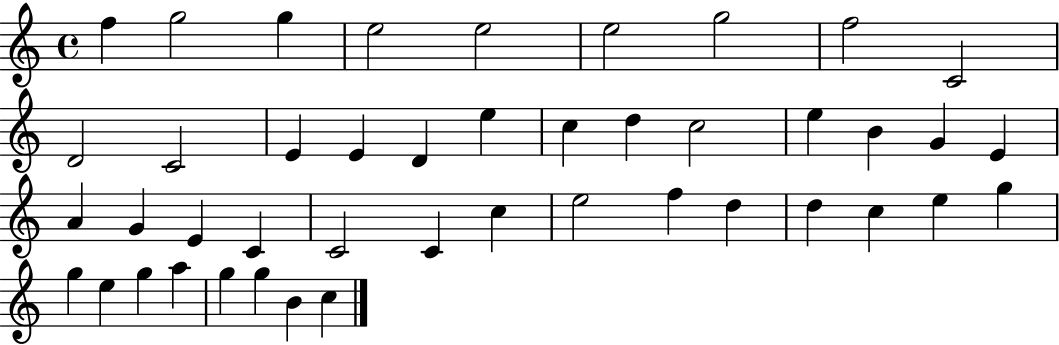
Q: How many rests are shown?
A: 0